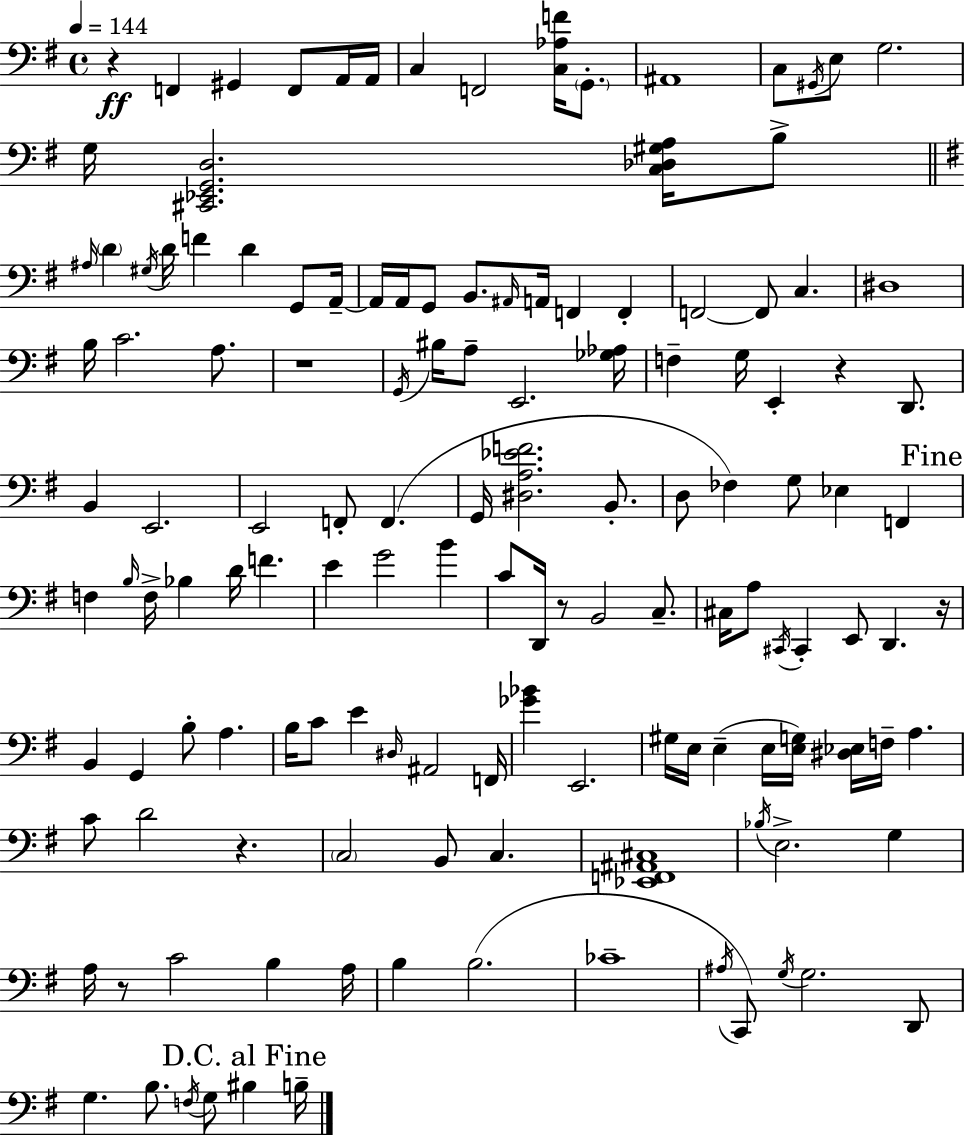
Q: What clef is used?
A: bass